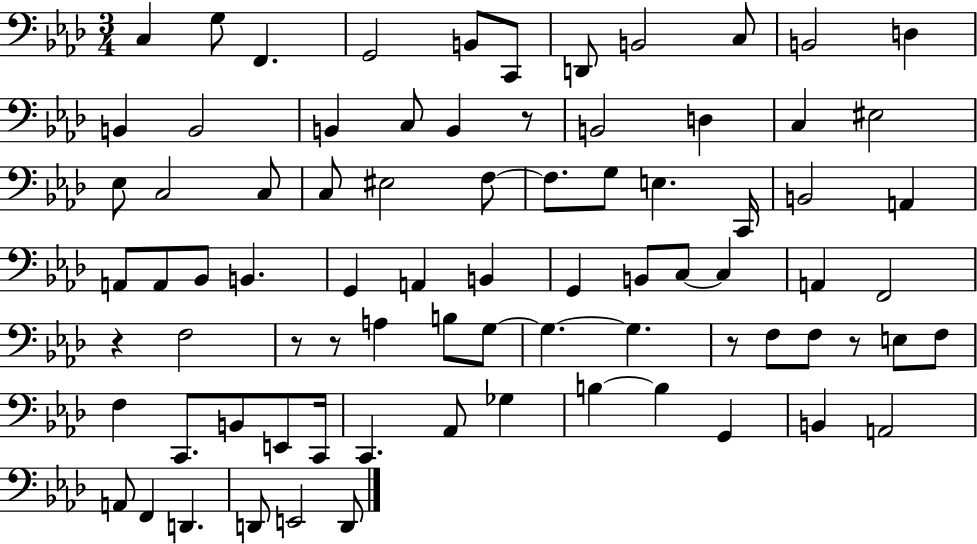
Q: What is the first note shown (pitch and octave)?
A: C3